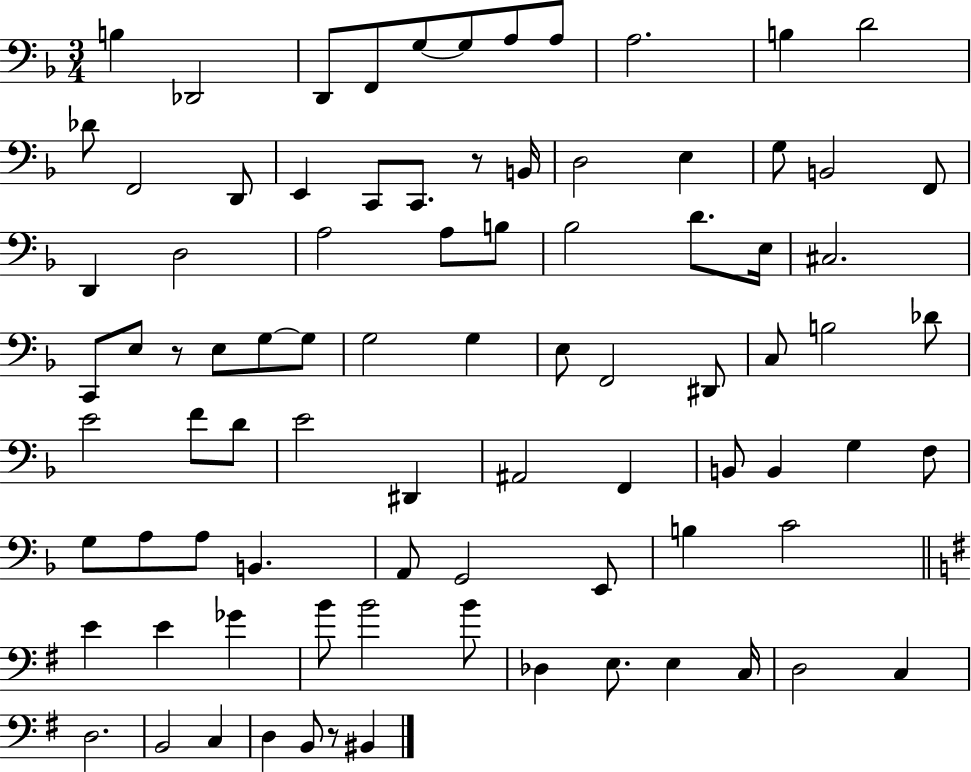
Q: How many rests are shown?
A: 3